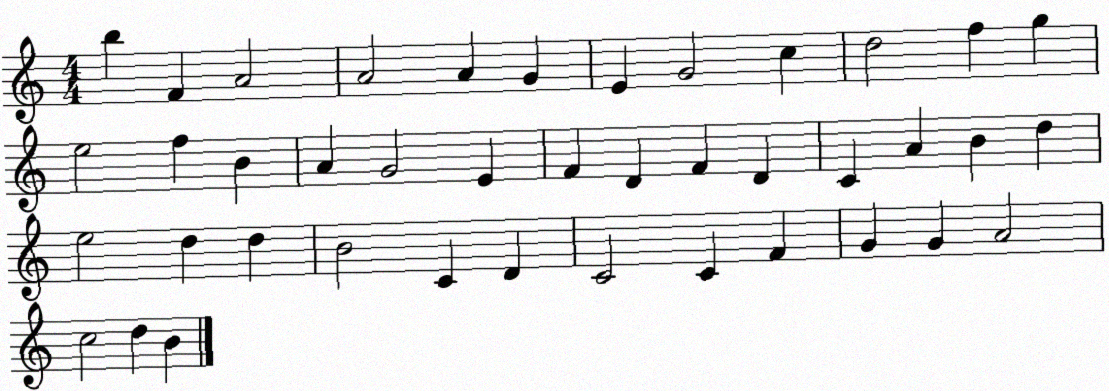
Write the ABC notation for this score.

X:1
T:
M:4/4
L:1/8
K:C
b2 F2 A4 | A4 A2 G2 | E2 G4 c2 | d4 f2 g2 |
e4 f2 B2 | A2 G4 E2 | F2 D2 F2 D2 | C2 A2 B2 d2 |
e4 d2 d2 | B4 C2 D2 | C4 C2 F2 | G2 G2 A4 |
c4 d2 B2 |]